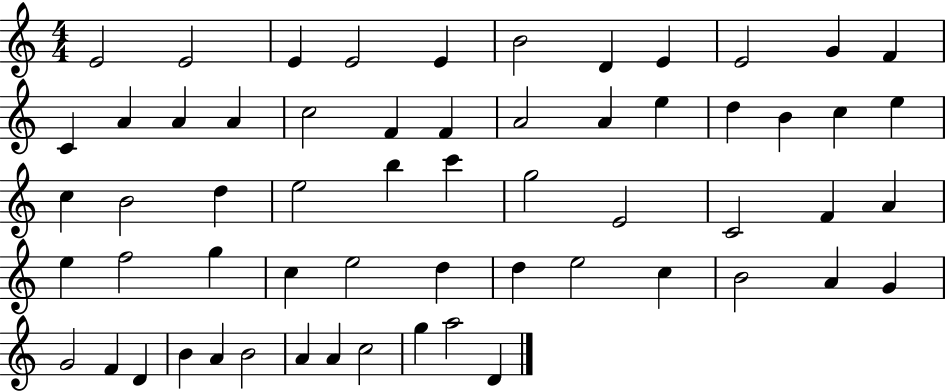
X:1
T:
M:4/4
L:1/8
K:C
E4 E4 | E2 E4 E2 | B4 D2 E2 | E4 G2 F2 |
C2 A2 A2 A2 | c4 F2 F2 | A4 A2 e2 | d2 B2 c2 e2 |
c2 B4 d2 | e4 b2 c'2 | g4 E4 | C4 F2 A2 |
e2 f4 g2 | c2 e4 d2 | d2 e4 c2 | B4 A2 G2 |
G4 F2 D2 | B2 A2 B4 | A2 A2 c4 | g2 a4 D2 |]